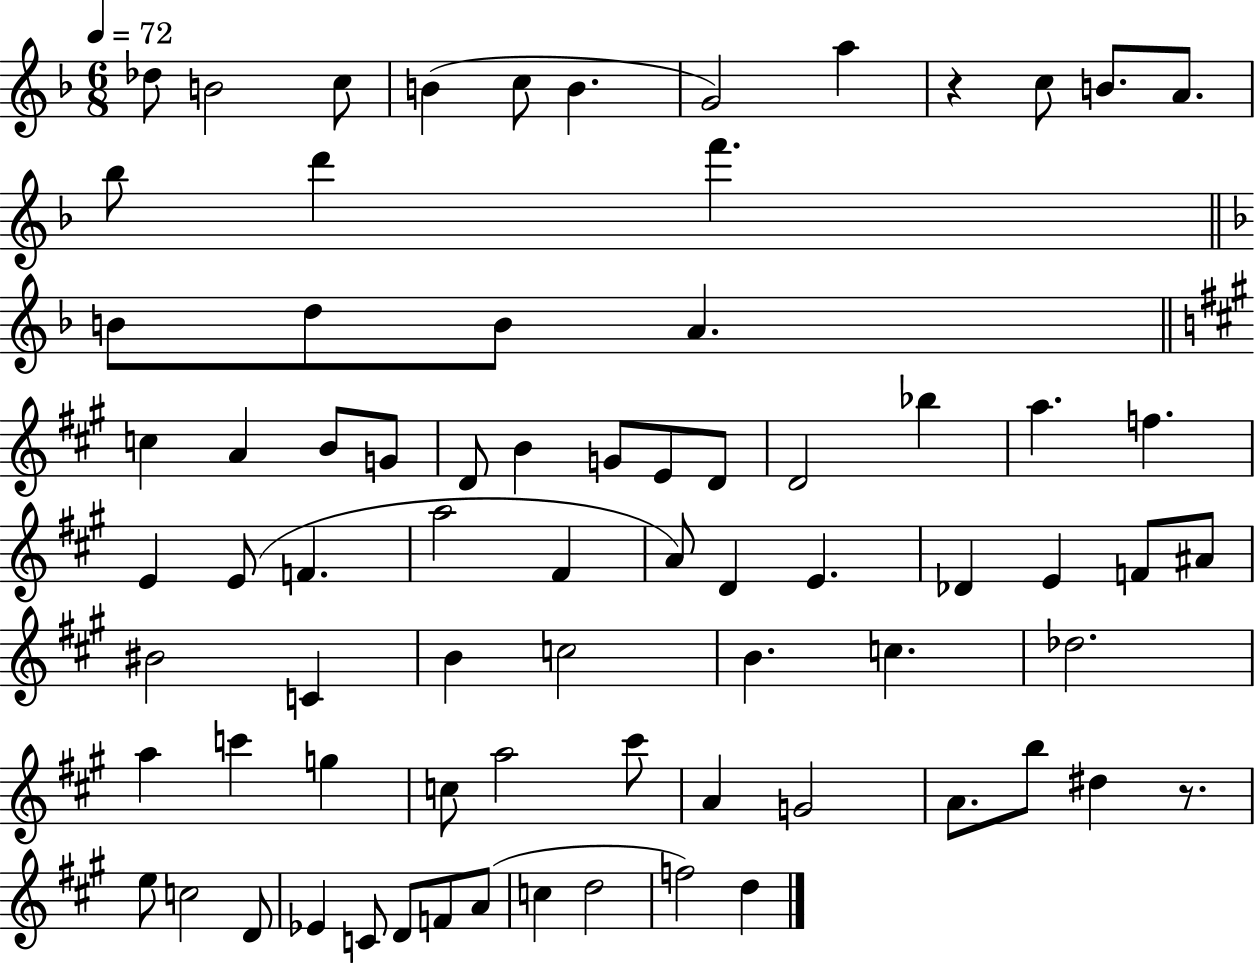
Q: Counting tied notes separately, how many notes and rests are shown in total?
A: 75